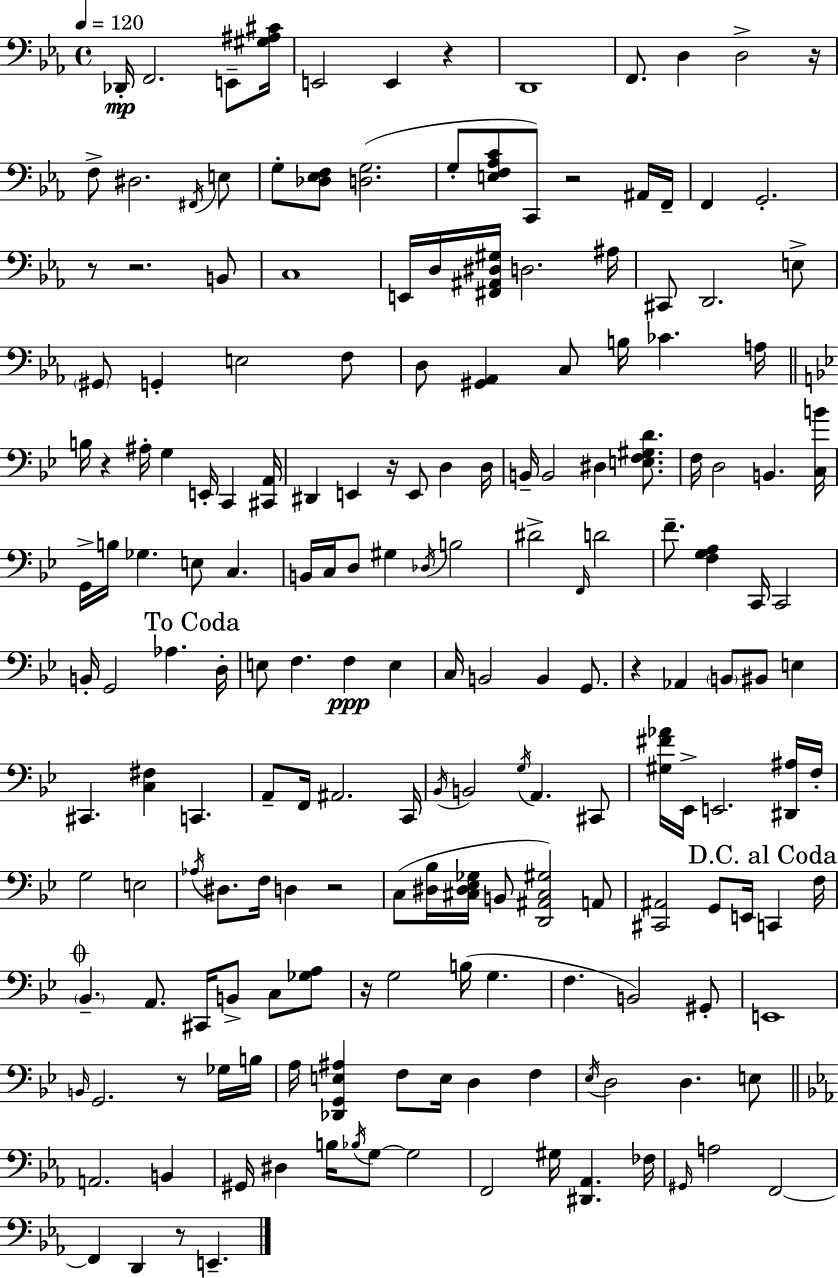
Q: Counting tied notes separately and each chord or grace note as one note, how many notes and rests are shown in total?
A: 188